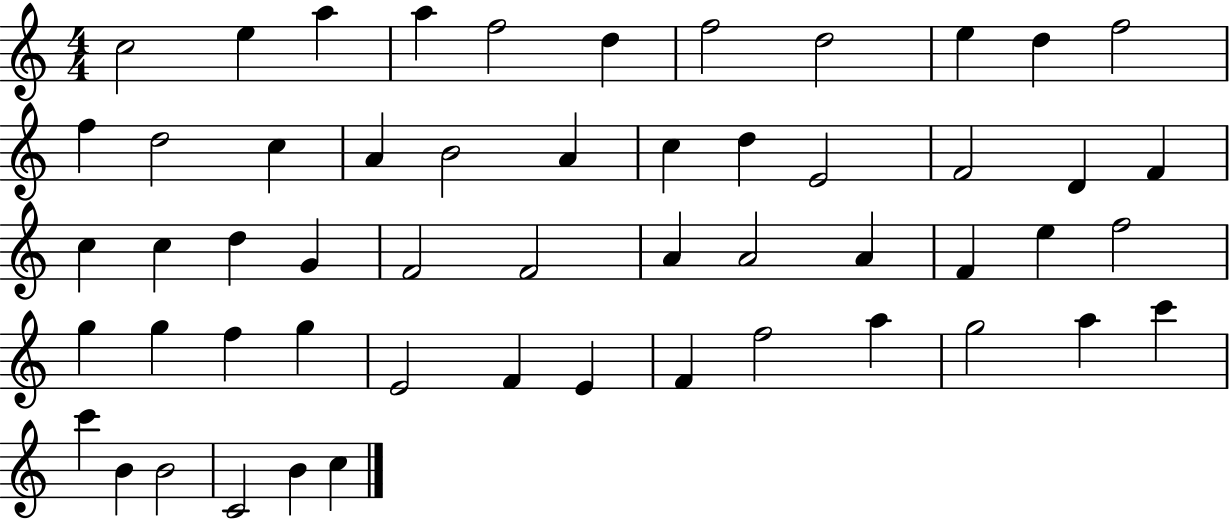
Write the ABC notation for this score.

X:1
T:
M:4/4
L:1/8
K:C
c4 e2 a2 | a2 f4 d2 | f4 d4 | e2 d2 f4 |
f2 d4 c2 | A2 B4 A2 | c2 d2 E4 | F4 D2 F2 |
c2 c2 d2 G2 | F4 F4 | A2 A4 A2 | F2 e2 f4 |
g2 g2 f2 g2 | E4 F2 E2 | F2 f4 a2 | g4 a2 c'2 |
c'2 B2 B4 | C4 B2 c2 |]